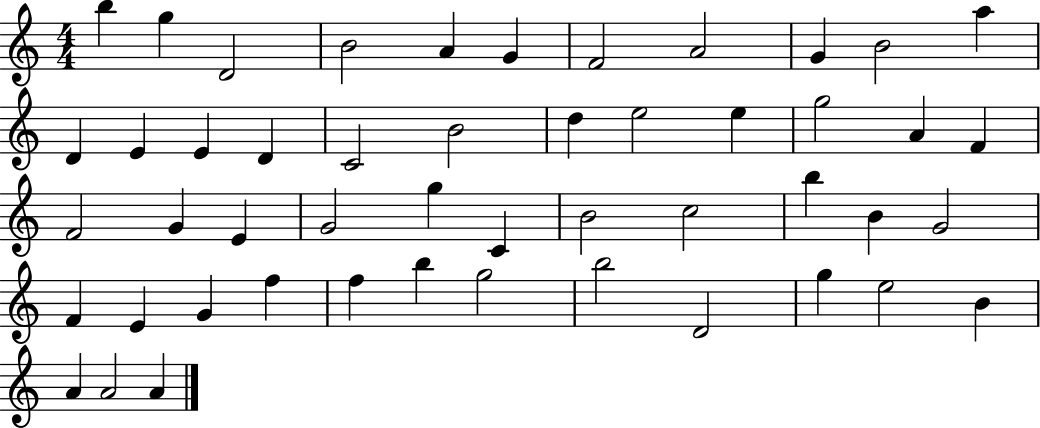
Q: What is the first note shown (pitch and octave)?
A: B5